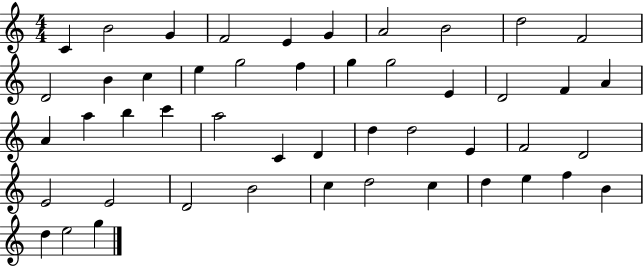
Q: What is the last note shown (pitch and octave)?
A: G5